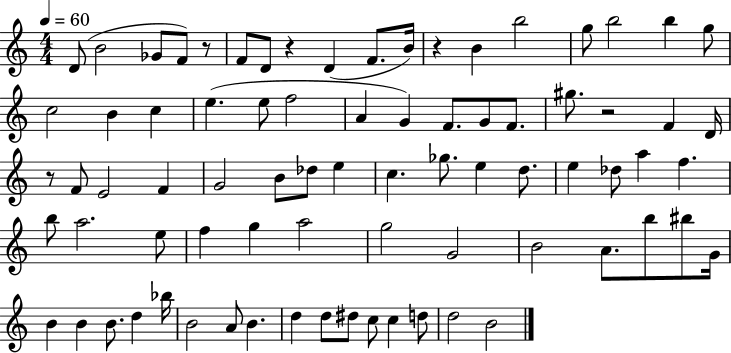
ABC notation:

X:1
T:
M:4/4
L:1/8
Q:1/4=60
K:C
(D B4 _G F) z | F D z2 (D2 F3/2 B/2) | z2 B2 b4 | g b4 b2 g |
c4 B2 c2 | (e3 e f4 | A2 G2) F3/2 G F3/2 | ^g3/2 z4 F2 D/2 |
z F E4 F2 | G4 B _d e2 | c3 _g3/2 e2 d3/2 | e2 _d a2 f3 |
b a6 e | f2 g2 a4 | g4 G4 | B4 A3/2 b ^b G/2 |
B2 B2 B3/2 d2 _b/2 | B4 A B3 | d2 d ^d c c2 =d | d4 B4 |]